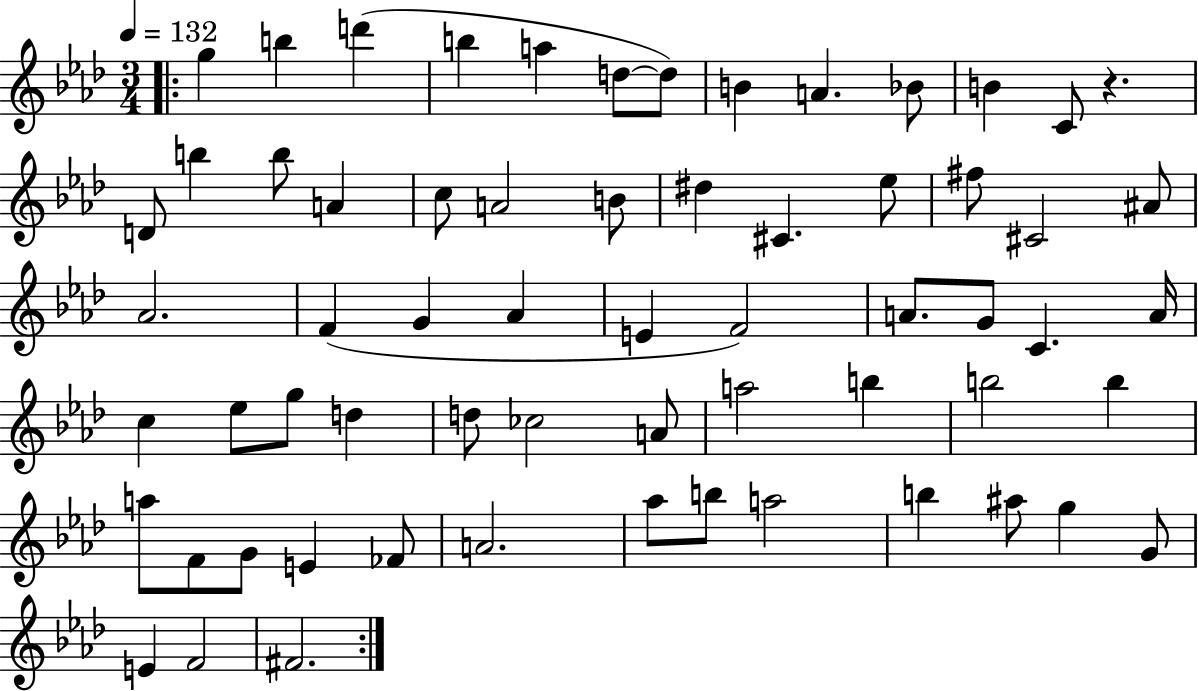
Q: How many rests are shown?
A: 1